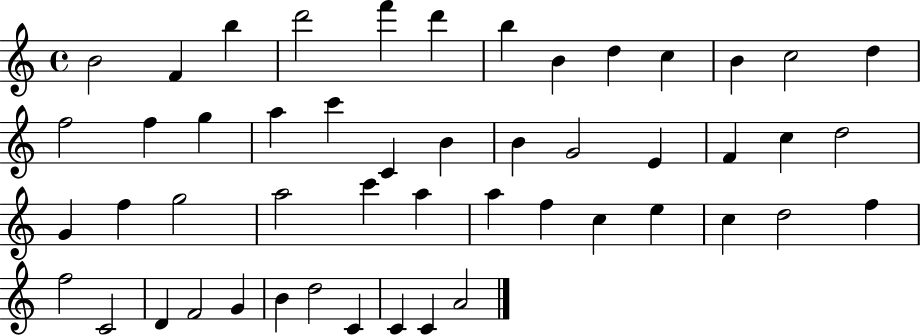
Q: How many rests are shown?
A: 0